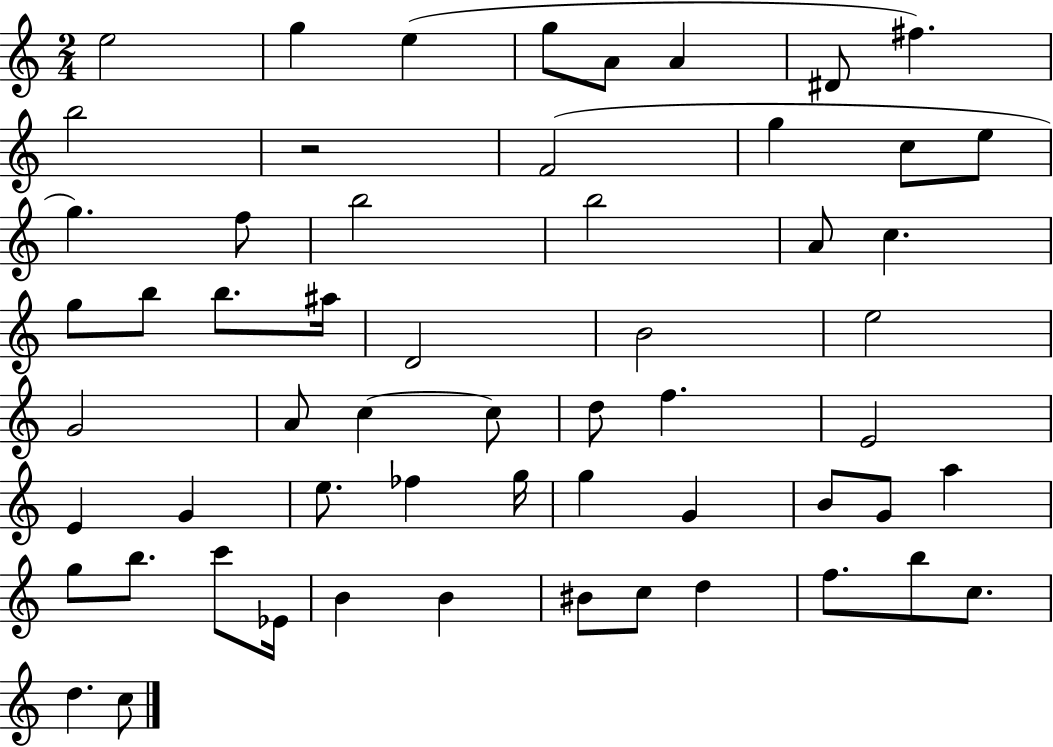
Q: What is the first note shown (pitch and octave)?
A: E5